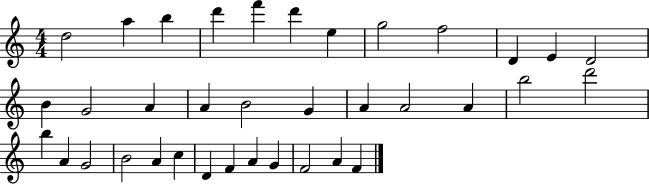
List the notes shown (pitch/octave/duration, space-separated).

D5/h A5/q B5/q D6/q F6/q D6/q E5/q G5/h F5/h D4/q E4/q D4/h B4/q G4/h A4/q A4/q B4/h G4/q A4/q A4/h A4/q B5/h D6/h B5/q A4/q G4/h B4/h A4/q C5/q D4/q F4/q A4/q G4/q F4/h A4/q F4/q